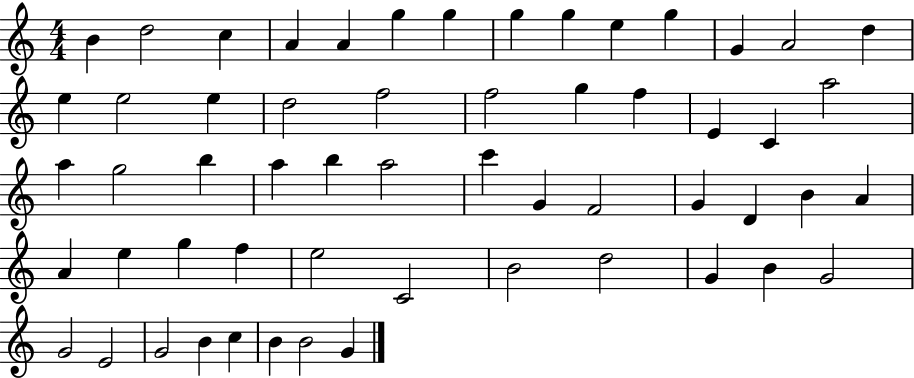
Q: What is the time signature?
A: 4/4